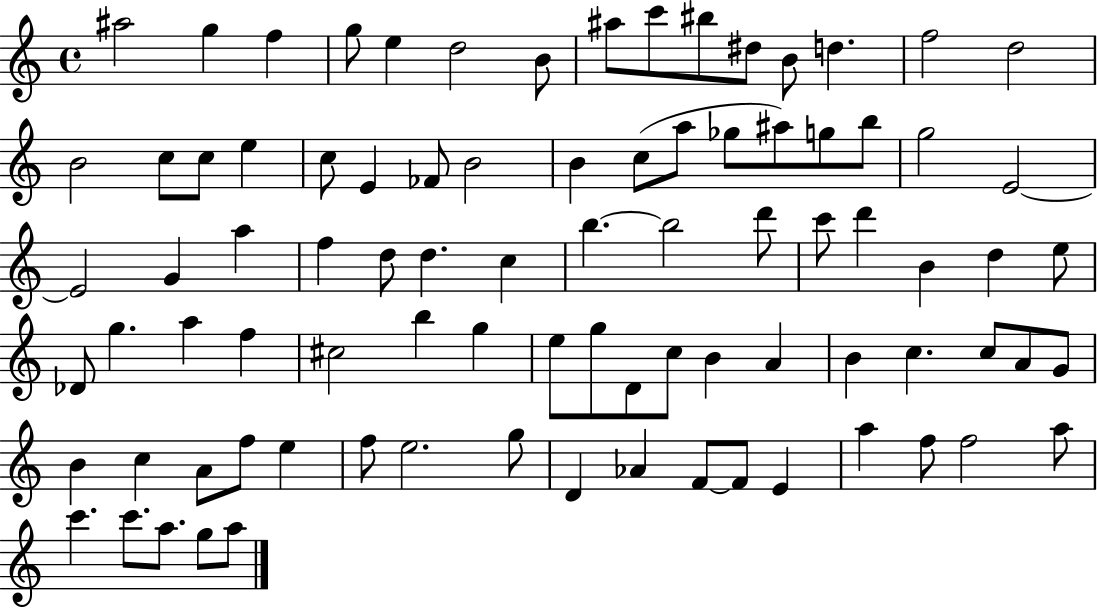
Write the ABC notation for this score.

X:1
T:
M:C
L:1/8
K:C
^a4 g2 f2 | g e2 d4 B | ^a c' ^b ^d =B =d3 | f4 d4 |
B4 c c e2 | c E2 _F B4 | B2 (c a _g ^a) =g b | g4 E4- |
E4 G2 a2 | f2 d d3 c2 | b3- b4 d' | c' d'2 B2 d2 e |
_D g3 a2 f2 | ^c4 b2 g2 | e g D c B2 A2 | B2 c3 c A G |
B2 c2 A f e2 | f e6 g | D2 _A2 F- F E2 | a2 f f4 a |
c'3 c'3/2 a3/2 g a |]